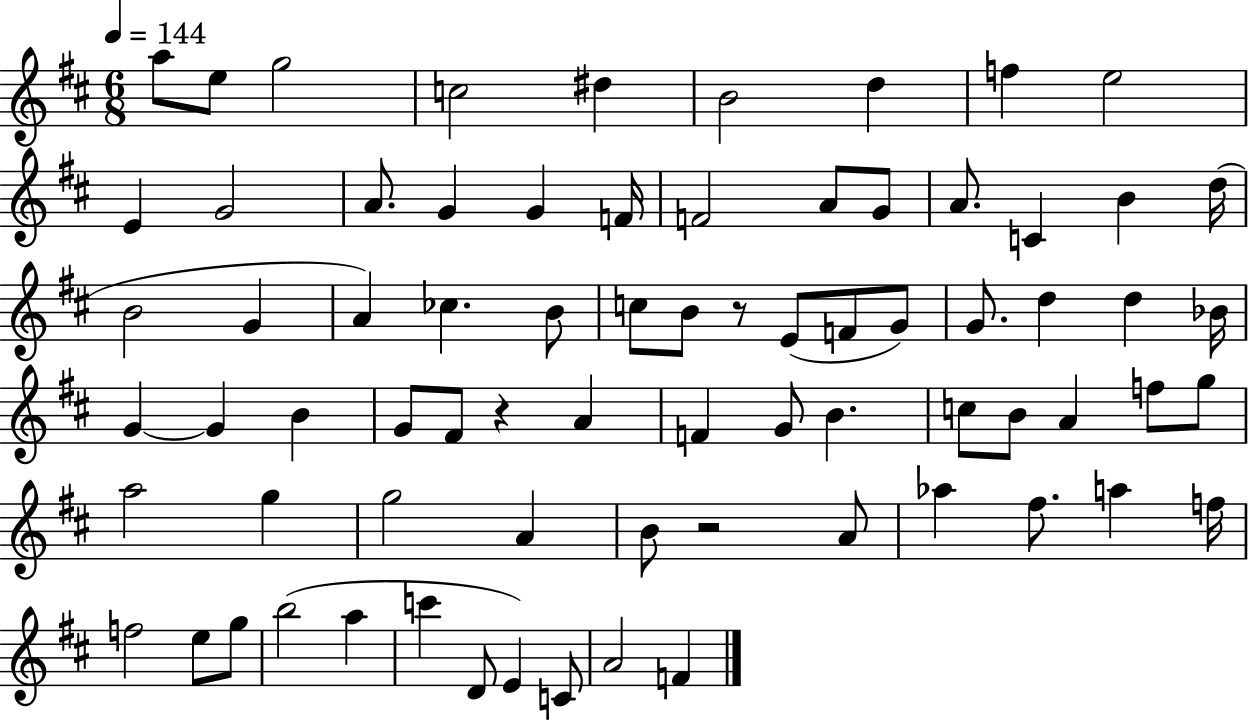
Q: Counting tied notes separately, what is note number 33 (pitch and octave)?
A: G4